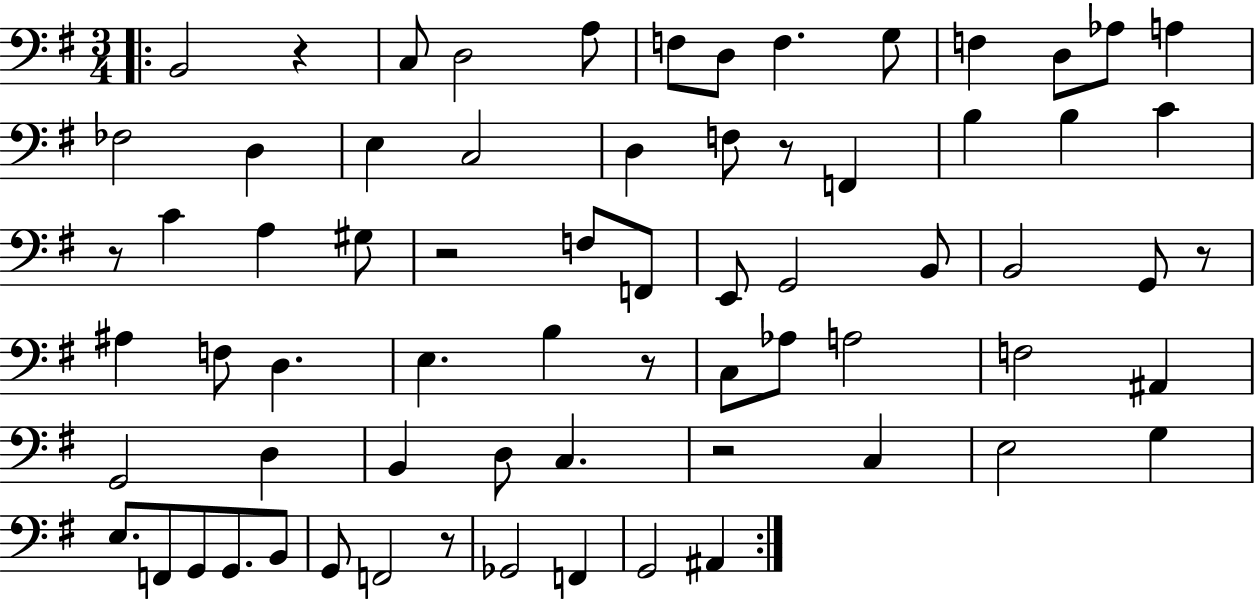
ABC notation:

X:1
T:
M:3/4
L:1/8
K:G clef=bass
|: B,,4 z2 | C, D,4 A, | =F, D, =F,3 G, | =F,2 D, _A, =A,2 |
_F,4 D,2 | E,2 C,4 | D,2 =F, z =F,,2 | B,2 B,2 C2 |
z C2 A,2 ^G, | z4 =F, =F,, | E,, G,,4 B,, | B,,4 G,, z |
^A,2 =F, D,3 | E,3 B,2 z | C, _A, =A,4 | =F,4 ^A,,2 |
G,,4 D,2 | B,,2 D, C,3 | z4 C,2 | E,4 G,2 |
E,3/2 =F,, G,, G,,3/2 B,, | G,, =F,,4 z | _G,,4 =F,,2 | G,,4 ^A,,2 :|